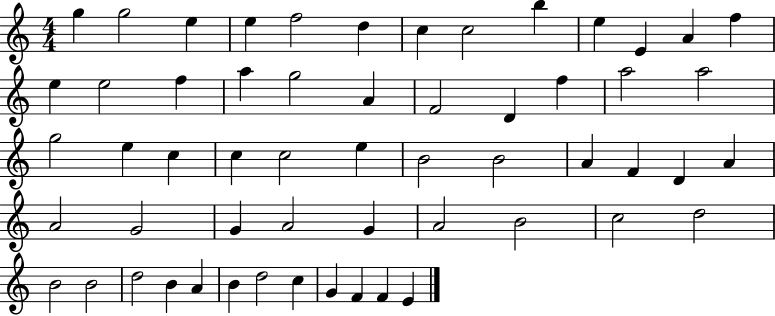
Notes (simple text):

G5/q G5/h E5/q E5/q F5/h D5/q C5/q C5/h B5/q E5/q E4/q A4/q F5/q E5/q E5/h F5/q A5/q G5/h A4/q F4/h D4/q F5/q A5/h A5/h G5/h E5/q C5/q C5/q C5/h E5/q B4/h B4/h A4/q F4/q D4/q A4/q A4/h G4/h G4/q A4/h G4/q A4/h B4/h C5/h D5/h B4/h B4/h D5/h B4/q A4/q B4/q D5/h C5/q G4/q F4/q F4/q E4/q